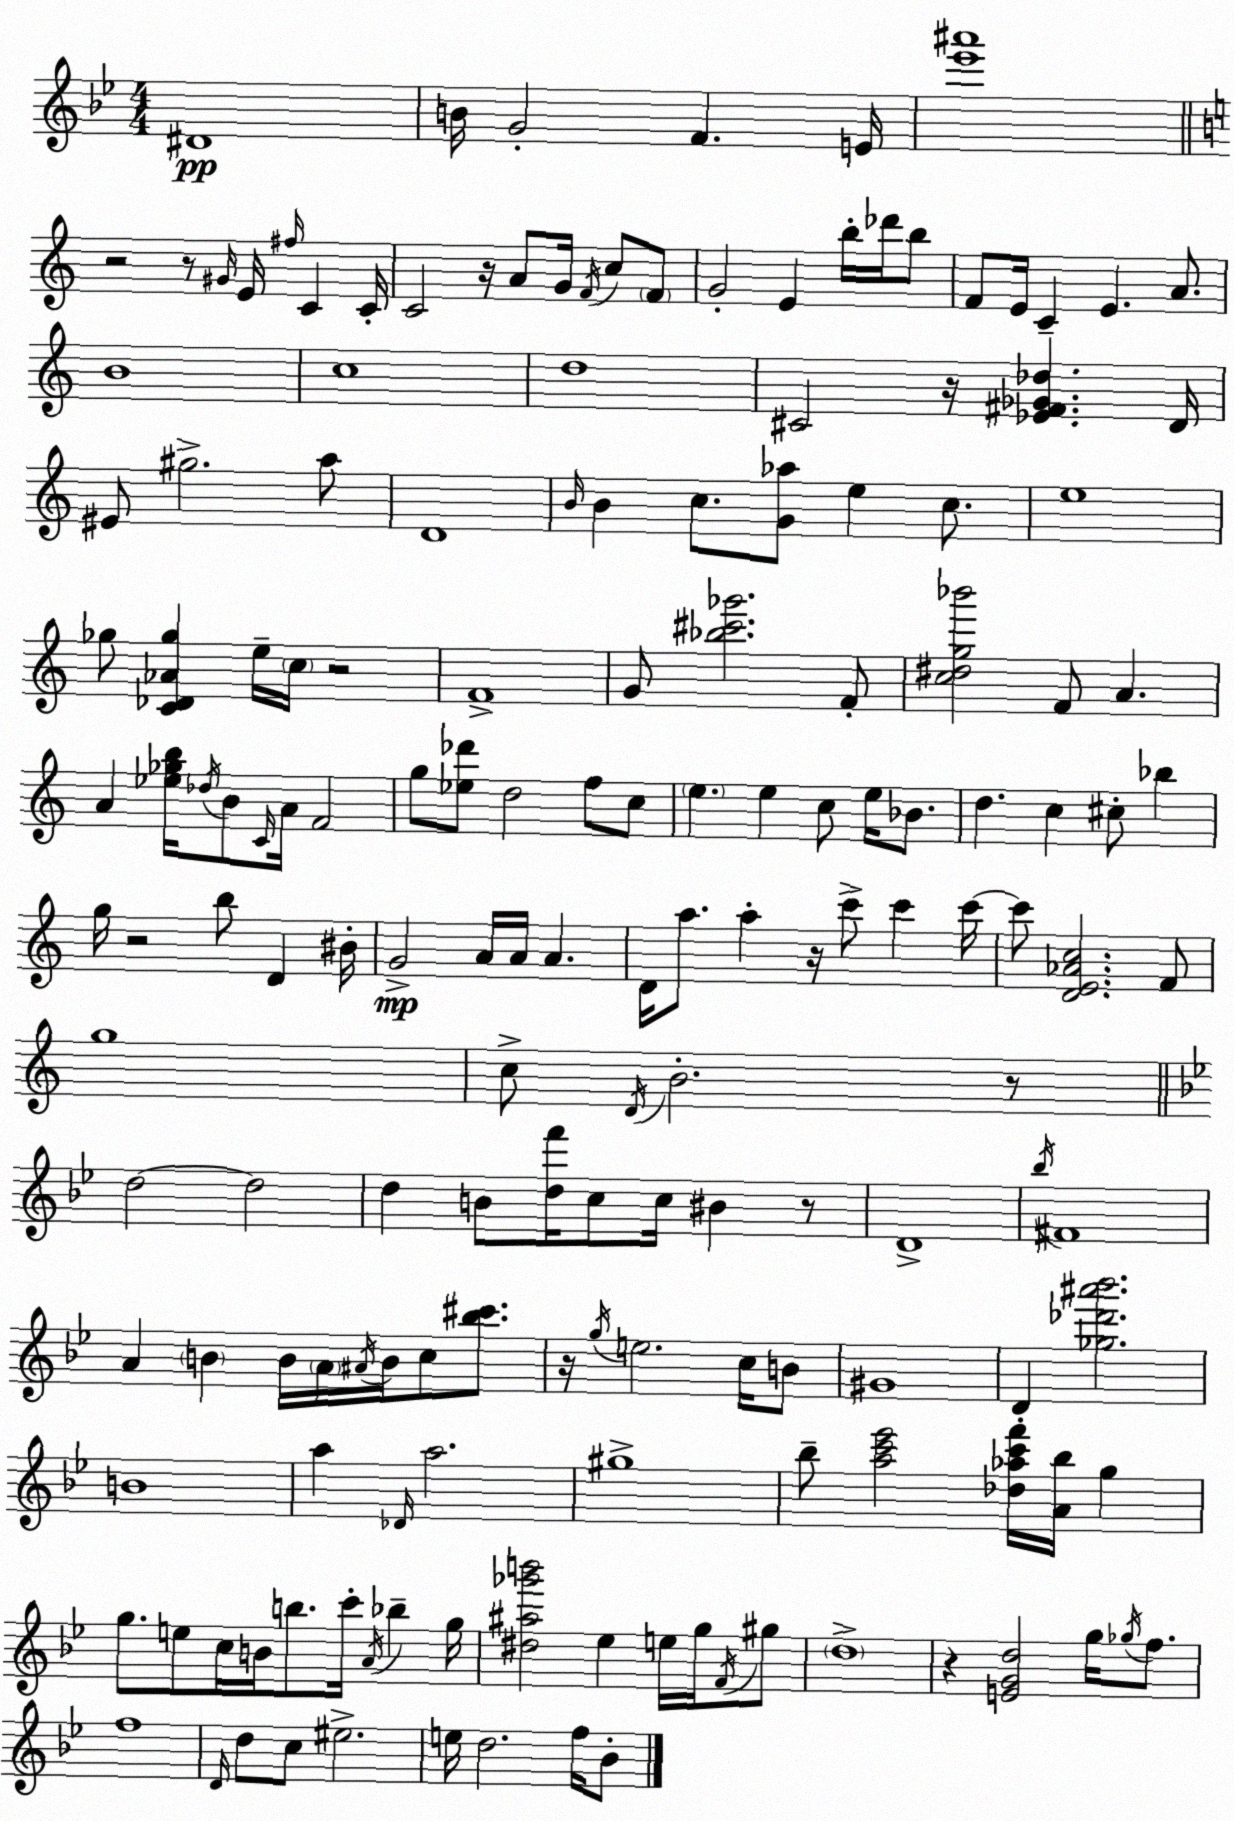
X:1
T:
M:4/4
L:1/8
K:Bb
!pp!^D8 | =B/2 .G4 F3 =E/2 | [e'^a']8 ||
K:C
z4 z {^G/2} E/2 {^f/2} C2 .C/2 | C4 z/2 A G/2 {/F/2} c F | .G4 E2 .b/2 _d'/2 b | F E/2 !tenuto!C2 E3 A3/2 |
B8 | c8 | d8 | ^C4 z/2 [_E^F_G_d]3 =D/2 |
^E !accent!^g6 a | D8 | {B/2} B2 c3/2 [G_a] e2 c3/2 | e8 |
_g [C_D_A_g]2 !tenuto!e/2 c/2 z4 | !accent!F8 | G [_b^c'_g']6 .F | [c^dg_b']4 F A3 |
A2 [_e_gb]/2 {/_d/2} B {C/2} A/2 F4 | g [_e_d'] =d4 f c | e3 e2 c e/2 _B3/2 | d3 c2 .^c _b2 |
g/2 z4 b D2 .^B/2 | !mp!!accent!G4 A/2 A/2 A3 | D/2 a3/2 .a2 z/2 !accent!c' c'2 c'/2- | c' [DE_Ac]6 F |
g8 | !accent!c {/D/2} .B6 z ||
K:Bb
d4- d4 | d2 =B [df']/2 c c/2 ^B2 z | !accent!D8 | {/b/2} ^F8 |
A2 =B2 =B/2 A/2 {/^A/2} =B/2 c [_b^c']3/2 | z/2 {/g/2} =e6 c/2 =B | ^G8 | .D2 [_g_d'^a'b']6 |
=B8 | a2 {_D/2} a6 | !accent!^g8 | !tenuto!b [ac'e']4 [_d_ac'f']/2 [=Ab]/2 g2 |
g3/2 =e c/2 =B/2 =b3/2 .c'/2 {/A/2} !tenuto!_b2 g/2 | [^d^a_g'=b']4 e2 =e/2 =g/2 {/F/2} ^g | !accent!d8 | z2 [=EGd]4 g/2 {/_g/2} f3/2 |
f8 | {D/2} d c !accent!^e6 | =e/2 d6 f/2 .B |]